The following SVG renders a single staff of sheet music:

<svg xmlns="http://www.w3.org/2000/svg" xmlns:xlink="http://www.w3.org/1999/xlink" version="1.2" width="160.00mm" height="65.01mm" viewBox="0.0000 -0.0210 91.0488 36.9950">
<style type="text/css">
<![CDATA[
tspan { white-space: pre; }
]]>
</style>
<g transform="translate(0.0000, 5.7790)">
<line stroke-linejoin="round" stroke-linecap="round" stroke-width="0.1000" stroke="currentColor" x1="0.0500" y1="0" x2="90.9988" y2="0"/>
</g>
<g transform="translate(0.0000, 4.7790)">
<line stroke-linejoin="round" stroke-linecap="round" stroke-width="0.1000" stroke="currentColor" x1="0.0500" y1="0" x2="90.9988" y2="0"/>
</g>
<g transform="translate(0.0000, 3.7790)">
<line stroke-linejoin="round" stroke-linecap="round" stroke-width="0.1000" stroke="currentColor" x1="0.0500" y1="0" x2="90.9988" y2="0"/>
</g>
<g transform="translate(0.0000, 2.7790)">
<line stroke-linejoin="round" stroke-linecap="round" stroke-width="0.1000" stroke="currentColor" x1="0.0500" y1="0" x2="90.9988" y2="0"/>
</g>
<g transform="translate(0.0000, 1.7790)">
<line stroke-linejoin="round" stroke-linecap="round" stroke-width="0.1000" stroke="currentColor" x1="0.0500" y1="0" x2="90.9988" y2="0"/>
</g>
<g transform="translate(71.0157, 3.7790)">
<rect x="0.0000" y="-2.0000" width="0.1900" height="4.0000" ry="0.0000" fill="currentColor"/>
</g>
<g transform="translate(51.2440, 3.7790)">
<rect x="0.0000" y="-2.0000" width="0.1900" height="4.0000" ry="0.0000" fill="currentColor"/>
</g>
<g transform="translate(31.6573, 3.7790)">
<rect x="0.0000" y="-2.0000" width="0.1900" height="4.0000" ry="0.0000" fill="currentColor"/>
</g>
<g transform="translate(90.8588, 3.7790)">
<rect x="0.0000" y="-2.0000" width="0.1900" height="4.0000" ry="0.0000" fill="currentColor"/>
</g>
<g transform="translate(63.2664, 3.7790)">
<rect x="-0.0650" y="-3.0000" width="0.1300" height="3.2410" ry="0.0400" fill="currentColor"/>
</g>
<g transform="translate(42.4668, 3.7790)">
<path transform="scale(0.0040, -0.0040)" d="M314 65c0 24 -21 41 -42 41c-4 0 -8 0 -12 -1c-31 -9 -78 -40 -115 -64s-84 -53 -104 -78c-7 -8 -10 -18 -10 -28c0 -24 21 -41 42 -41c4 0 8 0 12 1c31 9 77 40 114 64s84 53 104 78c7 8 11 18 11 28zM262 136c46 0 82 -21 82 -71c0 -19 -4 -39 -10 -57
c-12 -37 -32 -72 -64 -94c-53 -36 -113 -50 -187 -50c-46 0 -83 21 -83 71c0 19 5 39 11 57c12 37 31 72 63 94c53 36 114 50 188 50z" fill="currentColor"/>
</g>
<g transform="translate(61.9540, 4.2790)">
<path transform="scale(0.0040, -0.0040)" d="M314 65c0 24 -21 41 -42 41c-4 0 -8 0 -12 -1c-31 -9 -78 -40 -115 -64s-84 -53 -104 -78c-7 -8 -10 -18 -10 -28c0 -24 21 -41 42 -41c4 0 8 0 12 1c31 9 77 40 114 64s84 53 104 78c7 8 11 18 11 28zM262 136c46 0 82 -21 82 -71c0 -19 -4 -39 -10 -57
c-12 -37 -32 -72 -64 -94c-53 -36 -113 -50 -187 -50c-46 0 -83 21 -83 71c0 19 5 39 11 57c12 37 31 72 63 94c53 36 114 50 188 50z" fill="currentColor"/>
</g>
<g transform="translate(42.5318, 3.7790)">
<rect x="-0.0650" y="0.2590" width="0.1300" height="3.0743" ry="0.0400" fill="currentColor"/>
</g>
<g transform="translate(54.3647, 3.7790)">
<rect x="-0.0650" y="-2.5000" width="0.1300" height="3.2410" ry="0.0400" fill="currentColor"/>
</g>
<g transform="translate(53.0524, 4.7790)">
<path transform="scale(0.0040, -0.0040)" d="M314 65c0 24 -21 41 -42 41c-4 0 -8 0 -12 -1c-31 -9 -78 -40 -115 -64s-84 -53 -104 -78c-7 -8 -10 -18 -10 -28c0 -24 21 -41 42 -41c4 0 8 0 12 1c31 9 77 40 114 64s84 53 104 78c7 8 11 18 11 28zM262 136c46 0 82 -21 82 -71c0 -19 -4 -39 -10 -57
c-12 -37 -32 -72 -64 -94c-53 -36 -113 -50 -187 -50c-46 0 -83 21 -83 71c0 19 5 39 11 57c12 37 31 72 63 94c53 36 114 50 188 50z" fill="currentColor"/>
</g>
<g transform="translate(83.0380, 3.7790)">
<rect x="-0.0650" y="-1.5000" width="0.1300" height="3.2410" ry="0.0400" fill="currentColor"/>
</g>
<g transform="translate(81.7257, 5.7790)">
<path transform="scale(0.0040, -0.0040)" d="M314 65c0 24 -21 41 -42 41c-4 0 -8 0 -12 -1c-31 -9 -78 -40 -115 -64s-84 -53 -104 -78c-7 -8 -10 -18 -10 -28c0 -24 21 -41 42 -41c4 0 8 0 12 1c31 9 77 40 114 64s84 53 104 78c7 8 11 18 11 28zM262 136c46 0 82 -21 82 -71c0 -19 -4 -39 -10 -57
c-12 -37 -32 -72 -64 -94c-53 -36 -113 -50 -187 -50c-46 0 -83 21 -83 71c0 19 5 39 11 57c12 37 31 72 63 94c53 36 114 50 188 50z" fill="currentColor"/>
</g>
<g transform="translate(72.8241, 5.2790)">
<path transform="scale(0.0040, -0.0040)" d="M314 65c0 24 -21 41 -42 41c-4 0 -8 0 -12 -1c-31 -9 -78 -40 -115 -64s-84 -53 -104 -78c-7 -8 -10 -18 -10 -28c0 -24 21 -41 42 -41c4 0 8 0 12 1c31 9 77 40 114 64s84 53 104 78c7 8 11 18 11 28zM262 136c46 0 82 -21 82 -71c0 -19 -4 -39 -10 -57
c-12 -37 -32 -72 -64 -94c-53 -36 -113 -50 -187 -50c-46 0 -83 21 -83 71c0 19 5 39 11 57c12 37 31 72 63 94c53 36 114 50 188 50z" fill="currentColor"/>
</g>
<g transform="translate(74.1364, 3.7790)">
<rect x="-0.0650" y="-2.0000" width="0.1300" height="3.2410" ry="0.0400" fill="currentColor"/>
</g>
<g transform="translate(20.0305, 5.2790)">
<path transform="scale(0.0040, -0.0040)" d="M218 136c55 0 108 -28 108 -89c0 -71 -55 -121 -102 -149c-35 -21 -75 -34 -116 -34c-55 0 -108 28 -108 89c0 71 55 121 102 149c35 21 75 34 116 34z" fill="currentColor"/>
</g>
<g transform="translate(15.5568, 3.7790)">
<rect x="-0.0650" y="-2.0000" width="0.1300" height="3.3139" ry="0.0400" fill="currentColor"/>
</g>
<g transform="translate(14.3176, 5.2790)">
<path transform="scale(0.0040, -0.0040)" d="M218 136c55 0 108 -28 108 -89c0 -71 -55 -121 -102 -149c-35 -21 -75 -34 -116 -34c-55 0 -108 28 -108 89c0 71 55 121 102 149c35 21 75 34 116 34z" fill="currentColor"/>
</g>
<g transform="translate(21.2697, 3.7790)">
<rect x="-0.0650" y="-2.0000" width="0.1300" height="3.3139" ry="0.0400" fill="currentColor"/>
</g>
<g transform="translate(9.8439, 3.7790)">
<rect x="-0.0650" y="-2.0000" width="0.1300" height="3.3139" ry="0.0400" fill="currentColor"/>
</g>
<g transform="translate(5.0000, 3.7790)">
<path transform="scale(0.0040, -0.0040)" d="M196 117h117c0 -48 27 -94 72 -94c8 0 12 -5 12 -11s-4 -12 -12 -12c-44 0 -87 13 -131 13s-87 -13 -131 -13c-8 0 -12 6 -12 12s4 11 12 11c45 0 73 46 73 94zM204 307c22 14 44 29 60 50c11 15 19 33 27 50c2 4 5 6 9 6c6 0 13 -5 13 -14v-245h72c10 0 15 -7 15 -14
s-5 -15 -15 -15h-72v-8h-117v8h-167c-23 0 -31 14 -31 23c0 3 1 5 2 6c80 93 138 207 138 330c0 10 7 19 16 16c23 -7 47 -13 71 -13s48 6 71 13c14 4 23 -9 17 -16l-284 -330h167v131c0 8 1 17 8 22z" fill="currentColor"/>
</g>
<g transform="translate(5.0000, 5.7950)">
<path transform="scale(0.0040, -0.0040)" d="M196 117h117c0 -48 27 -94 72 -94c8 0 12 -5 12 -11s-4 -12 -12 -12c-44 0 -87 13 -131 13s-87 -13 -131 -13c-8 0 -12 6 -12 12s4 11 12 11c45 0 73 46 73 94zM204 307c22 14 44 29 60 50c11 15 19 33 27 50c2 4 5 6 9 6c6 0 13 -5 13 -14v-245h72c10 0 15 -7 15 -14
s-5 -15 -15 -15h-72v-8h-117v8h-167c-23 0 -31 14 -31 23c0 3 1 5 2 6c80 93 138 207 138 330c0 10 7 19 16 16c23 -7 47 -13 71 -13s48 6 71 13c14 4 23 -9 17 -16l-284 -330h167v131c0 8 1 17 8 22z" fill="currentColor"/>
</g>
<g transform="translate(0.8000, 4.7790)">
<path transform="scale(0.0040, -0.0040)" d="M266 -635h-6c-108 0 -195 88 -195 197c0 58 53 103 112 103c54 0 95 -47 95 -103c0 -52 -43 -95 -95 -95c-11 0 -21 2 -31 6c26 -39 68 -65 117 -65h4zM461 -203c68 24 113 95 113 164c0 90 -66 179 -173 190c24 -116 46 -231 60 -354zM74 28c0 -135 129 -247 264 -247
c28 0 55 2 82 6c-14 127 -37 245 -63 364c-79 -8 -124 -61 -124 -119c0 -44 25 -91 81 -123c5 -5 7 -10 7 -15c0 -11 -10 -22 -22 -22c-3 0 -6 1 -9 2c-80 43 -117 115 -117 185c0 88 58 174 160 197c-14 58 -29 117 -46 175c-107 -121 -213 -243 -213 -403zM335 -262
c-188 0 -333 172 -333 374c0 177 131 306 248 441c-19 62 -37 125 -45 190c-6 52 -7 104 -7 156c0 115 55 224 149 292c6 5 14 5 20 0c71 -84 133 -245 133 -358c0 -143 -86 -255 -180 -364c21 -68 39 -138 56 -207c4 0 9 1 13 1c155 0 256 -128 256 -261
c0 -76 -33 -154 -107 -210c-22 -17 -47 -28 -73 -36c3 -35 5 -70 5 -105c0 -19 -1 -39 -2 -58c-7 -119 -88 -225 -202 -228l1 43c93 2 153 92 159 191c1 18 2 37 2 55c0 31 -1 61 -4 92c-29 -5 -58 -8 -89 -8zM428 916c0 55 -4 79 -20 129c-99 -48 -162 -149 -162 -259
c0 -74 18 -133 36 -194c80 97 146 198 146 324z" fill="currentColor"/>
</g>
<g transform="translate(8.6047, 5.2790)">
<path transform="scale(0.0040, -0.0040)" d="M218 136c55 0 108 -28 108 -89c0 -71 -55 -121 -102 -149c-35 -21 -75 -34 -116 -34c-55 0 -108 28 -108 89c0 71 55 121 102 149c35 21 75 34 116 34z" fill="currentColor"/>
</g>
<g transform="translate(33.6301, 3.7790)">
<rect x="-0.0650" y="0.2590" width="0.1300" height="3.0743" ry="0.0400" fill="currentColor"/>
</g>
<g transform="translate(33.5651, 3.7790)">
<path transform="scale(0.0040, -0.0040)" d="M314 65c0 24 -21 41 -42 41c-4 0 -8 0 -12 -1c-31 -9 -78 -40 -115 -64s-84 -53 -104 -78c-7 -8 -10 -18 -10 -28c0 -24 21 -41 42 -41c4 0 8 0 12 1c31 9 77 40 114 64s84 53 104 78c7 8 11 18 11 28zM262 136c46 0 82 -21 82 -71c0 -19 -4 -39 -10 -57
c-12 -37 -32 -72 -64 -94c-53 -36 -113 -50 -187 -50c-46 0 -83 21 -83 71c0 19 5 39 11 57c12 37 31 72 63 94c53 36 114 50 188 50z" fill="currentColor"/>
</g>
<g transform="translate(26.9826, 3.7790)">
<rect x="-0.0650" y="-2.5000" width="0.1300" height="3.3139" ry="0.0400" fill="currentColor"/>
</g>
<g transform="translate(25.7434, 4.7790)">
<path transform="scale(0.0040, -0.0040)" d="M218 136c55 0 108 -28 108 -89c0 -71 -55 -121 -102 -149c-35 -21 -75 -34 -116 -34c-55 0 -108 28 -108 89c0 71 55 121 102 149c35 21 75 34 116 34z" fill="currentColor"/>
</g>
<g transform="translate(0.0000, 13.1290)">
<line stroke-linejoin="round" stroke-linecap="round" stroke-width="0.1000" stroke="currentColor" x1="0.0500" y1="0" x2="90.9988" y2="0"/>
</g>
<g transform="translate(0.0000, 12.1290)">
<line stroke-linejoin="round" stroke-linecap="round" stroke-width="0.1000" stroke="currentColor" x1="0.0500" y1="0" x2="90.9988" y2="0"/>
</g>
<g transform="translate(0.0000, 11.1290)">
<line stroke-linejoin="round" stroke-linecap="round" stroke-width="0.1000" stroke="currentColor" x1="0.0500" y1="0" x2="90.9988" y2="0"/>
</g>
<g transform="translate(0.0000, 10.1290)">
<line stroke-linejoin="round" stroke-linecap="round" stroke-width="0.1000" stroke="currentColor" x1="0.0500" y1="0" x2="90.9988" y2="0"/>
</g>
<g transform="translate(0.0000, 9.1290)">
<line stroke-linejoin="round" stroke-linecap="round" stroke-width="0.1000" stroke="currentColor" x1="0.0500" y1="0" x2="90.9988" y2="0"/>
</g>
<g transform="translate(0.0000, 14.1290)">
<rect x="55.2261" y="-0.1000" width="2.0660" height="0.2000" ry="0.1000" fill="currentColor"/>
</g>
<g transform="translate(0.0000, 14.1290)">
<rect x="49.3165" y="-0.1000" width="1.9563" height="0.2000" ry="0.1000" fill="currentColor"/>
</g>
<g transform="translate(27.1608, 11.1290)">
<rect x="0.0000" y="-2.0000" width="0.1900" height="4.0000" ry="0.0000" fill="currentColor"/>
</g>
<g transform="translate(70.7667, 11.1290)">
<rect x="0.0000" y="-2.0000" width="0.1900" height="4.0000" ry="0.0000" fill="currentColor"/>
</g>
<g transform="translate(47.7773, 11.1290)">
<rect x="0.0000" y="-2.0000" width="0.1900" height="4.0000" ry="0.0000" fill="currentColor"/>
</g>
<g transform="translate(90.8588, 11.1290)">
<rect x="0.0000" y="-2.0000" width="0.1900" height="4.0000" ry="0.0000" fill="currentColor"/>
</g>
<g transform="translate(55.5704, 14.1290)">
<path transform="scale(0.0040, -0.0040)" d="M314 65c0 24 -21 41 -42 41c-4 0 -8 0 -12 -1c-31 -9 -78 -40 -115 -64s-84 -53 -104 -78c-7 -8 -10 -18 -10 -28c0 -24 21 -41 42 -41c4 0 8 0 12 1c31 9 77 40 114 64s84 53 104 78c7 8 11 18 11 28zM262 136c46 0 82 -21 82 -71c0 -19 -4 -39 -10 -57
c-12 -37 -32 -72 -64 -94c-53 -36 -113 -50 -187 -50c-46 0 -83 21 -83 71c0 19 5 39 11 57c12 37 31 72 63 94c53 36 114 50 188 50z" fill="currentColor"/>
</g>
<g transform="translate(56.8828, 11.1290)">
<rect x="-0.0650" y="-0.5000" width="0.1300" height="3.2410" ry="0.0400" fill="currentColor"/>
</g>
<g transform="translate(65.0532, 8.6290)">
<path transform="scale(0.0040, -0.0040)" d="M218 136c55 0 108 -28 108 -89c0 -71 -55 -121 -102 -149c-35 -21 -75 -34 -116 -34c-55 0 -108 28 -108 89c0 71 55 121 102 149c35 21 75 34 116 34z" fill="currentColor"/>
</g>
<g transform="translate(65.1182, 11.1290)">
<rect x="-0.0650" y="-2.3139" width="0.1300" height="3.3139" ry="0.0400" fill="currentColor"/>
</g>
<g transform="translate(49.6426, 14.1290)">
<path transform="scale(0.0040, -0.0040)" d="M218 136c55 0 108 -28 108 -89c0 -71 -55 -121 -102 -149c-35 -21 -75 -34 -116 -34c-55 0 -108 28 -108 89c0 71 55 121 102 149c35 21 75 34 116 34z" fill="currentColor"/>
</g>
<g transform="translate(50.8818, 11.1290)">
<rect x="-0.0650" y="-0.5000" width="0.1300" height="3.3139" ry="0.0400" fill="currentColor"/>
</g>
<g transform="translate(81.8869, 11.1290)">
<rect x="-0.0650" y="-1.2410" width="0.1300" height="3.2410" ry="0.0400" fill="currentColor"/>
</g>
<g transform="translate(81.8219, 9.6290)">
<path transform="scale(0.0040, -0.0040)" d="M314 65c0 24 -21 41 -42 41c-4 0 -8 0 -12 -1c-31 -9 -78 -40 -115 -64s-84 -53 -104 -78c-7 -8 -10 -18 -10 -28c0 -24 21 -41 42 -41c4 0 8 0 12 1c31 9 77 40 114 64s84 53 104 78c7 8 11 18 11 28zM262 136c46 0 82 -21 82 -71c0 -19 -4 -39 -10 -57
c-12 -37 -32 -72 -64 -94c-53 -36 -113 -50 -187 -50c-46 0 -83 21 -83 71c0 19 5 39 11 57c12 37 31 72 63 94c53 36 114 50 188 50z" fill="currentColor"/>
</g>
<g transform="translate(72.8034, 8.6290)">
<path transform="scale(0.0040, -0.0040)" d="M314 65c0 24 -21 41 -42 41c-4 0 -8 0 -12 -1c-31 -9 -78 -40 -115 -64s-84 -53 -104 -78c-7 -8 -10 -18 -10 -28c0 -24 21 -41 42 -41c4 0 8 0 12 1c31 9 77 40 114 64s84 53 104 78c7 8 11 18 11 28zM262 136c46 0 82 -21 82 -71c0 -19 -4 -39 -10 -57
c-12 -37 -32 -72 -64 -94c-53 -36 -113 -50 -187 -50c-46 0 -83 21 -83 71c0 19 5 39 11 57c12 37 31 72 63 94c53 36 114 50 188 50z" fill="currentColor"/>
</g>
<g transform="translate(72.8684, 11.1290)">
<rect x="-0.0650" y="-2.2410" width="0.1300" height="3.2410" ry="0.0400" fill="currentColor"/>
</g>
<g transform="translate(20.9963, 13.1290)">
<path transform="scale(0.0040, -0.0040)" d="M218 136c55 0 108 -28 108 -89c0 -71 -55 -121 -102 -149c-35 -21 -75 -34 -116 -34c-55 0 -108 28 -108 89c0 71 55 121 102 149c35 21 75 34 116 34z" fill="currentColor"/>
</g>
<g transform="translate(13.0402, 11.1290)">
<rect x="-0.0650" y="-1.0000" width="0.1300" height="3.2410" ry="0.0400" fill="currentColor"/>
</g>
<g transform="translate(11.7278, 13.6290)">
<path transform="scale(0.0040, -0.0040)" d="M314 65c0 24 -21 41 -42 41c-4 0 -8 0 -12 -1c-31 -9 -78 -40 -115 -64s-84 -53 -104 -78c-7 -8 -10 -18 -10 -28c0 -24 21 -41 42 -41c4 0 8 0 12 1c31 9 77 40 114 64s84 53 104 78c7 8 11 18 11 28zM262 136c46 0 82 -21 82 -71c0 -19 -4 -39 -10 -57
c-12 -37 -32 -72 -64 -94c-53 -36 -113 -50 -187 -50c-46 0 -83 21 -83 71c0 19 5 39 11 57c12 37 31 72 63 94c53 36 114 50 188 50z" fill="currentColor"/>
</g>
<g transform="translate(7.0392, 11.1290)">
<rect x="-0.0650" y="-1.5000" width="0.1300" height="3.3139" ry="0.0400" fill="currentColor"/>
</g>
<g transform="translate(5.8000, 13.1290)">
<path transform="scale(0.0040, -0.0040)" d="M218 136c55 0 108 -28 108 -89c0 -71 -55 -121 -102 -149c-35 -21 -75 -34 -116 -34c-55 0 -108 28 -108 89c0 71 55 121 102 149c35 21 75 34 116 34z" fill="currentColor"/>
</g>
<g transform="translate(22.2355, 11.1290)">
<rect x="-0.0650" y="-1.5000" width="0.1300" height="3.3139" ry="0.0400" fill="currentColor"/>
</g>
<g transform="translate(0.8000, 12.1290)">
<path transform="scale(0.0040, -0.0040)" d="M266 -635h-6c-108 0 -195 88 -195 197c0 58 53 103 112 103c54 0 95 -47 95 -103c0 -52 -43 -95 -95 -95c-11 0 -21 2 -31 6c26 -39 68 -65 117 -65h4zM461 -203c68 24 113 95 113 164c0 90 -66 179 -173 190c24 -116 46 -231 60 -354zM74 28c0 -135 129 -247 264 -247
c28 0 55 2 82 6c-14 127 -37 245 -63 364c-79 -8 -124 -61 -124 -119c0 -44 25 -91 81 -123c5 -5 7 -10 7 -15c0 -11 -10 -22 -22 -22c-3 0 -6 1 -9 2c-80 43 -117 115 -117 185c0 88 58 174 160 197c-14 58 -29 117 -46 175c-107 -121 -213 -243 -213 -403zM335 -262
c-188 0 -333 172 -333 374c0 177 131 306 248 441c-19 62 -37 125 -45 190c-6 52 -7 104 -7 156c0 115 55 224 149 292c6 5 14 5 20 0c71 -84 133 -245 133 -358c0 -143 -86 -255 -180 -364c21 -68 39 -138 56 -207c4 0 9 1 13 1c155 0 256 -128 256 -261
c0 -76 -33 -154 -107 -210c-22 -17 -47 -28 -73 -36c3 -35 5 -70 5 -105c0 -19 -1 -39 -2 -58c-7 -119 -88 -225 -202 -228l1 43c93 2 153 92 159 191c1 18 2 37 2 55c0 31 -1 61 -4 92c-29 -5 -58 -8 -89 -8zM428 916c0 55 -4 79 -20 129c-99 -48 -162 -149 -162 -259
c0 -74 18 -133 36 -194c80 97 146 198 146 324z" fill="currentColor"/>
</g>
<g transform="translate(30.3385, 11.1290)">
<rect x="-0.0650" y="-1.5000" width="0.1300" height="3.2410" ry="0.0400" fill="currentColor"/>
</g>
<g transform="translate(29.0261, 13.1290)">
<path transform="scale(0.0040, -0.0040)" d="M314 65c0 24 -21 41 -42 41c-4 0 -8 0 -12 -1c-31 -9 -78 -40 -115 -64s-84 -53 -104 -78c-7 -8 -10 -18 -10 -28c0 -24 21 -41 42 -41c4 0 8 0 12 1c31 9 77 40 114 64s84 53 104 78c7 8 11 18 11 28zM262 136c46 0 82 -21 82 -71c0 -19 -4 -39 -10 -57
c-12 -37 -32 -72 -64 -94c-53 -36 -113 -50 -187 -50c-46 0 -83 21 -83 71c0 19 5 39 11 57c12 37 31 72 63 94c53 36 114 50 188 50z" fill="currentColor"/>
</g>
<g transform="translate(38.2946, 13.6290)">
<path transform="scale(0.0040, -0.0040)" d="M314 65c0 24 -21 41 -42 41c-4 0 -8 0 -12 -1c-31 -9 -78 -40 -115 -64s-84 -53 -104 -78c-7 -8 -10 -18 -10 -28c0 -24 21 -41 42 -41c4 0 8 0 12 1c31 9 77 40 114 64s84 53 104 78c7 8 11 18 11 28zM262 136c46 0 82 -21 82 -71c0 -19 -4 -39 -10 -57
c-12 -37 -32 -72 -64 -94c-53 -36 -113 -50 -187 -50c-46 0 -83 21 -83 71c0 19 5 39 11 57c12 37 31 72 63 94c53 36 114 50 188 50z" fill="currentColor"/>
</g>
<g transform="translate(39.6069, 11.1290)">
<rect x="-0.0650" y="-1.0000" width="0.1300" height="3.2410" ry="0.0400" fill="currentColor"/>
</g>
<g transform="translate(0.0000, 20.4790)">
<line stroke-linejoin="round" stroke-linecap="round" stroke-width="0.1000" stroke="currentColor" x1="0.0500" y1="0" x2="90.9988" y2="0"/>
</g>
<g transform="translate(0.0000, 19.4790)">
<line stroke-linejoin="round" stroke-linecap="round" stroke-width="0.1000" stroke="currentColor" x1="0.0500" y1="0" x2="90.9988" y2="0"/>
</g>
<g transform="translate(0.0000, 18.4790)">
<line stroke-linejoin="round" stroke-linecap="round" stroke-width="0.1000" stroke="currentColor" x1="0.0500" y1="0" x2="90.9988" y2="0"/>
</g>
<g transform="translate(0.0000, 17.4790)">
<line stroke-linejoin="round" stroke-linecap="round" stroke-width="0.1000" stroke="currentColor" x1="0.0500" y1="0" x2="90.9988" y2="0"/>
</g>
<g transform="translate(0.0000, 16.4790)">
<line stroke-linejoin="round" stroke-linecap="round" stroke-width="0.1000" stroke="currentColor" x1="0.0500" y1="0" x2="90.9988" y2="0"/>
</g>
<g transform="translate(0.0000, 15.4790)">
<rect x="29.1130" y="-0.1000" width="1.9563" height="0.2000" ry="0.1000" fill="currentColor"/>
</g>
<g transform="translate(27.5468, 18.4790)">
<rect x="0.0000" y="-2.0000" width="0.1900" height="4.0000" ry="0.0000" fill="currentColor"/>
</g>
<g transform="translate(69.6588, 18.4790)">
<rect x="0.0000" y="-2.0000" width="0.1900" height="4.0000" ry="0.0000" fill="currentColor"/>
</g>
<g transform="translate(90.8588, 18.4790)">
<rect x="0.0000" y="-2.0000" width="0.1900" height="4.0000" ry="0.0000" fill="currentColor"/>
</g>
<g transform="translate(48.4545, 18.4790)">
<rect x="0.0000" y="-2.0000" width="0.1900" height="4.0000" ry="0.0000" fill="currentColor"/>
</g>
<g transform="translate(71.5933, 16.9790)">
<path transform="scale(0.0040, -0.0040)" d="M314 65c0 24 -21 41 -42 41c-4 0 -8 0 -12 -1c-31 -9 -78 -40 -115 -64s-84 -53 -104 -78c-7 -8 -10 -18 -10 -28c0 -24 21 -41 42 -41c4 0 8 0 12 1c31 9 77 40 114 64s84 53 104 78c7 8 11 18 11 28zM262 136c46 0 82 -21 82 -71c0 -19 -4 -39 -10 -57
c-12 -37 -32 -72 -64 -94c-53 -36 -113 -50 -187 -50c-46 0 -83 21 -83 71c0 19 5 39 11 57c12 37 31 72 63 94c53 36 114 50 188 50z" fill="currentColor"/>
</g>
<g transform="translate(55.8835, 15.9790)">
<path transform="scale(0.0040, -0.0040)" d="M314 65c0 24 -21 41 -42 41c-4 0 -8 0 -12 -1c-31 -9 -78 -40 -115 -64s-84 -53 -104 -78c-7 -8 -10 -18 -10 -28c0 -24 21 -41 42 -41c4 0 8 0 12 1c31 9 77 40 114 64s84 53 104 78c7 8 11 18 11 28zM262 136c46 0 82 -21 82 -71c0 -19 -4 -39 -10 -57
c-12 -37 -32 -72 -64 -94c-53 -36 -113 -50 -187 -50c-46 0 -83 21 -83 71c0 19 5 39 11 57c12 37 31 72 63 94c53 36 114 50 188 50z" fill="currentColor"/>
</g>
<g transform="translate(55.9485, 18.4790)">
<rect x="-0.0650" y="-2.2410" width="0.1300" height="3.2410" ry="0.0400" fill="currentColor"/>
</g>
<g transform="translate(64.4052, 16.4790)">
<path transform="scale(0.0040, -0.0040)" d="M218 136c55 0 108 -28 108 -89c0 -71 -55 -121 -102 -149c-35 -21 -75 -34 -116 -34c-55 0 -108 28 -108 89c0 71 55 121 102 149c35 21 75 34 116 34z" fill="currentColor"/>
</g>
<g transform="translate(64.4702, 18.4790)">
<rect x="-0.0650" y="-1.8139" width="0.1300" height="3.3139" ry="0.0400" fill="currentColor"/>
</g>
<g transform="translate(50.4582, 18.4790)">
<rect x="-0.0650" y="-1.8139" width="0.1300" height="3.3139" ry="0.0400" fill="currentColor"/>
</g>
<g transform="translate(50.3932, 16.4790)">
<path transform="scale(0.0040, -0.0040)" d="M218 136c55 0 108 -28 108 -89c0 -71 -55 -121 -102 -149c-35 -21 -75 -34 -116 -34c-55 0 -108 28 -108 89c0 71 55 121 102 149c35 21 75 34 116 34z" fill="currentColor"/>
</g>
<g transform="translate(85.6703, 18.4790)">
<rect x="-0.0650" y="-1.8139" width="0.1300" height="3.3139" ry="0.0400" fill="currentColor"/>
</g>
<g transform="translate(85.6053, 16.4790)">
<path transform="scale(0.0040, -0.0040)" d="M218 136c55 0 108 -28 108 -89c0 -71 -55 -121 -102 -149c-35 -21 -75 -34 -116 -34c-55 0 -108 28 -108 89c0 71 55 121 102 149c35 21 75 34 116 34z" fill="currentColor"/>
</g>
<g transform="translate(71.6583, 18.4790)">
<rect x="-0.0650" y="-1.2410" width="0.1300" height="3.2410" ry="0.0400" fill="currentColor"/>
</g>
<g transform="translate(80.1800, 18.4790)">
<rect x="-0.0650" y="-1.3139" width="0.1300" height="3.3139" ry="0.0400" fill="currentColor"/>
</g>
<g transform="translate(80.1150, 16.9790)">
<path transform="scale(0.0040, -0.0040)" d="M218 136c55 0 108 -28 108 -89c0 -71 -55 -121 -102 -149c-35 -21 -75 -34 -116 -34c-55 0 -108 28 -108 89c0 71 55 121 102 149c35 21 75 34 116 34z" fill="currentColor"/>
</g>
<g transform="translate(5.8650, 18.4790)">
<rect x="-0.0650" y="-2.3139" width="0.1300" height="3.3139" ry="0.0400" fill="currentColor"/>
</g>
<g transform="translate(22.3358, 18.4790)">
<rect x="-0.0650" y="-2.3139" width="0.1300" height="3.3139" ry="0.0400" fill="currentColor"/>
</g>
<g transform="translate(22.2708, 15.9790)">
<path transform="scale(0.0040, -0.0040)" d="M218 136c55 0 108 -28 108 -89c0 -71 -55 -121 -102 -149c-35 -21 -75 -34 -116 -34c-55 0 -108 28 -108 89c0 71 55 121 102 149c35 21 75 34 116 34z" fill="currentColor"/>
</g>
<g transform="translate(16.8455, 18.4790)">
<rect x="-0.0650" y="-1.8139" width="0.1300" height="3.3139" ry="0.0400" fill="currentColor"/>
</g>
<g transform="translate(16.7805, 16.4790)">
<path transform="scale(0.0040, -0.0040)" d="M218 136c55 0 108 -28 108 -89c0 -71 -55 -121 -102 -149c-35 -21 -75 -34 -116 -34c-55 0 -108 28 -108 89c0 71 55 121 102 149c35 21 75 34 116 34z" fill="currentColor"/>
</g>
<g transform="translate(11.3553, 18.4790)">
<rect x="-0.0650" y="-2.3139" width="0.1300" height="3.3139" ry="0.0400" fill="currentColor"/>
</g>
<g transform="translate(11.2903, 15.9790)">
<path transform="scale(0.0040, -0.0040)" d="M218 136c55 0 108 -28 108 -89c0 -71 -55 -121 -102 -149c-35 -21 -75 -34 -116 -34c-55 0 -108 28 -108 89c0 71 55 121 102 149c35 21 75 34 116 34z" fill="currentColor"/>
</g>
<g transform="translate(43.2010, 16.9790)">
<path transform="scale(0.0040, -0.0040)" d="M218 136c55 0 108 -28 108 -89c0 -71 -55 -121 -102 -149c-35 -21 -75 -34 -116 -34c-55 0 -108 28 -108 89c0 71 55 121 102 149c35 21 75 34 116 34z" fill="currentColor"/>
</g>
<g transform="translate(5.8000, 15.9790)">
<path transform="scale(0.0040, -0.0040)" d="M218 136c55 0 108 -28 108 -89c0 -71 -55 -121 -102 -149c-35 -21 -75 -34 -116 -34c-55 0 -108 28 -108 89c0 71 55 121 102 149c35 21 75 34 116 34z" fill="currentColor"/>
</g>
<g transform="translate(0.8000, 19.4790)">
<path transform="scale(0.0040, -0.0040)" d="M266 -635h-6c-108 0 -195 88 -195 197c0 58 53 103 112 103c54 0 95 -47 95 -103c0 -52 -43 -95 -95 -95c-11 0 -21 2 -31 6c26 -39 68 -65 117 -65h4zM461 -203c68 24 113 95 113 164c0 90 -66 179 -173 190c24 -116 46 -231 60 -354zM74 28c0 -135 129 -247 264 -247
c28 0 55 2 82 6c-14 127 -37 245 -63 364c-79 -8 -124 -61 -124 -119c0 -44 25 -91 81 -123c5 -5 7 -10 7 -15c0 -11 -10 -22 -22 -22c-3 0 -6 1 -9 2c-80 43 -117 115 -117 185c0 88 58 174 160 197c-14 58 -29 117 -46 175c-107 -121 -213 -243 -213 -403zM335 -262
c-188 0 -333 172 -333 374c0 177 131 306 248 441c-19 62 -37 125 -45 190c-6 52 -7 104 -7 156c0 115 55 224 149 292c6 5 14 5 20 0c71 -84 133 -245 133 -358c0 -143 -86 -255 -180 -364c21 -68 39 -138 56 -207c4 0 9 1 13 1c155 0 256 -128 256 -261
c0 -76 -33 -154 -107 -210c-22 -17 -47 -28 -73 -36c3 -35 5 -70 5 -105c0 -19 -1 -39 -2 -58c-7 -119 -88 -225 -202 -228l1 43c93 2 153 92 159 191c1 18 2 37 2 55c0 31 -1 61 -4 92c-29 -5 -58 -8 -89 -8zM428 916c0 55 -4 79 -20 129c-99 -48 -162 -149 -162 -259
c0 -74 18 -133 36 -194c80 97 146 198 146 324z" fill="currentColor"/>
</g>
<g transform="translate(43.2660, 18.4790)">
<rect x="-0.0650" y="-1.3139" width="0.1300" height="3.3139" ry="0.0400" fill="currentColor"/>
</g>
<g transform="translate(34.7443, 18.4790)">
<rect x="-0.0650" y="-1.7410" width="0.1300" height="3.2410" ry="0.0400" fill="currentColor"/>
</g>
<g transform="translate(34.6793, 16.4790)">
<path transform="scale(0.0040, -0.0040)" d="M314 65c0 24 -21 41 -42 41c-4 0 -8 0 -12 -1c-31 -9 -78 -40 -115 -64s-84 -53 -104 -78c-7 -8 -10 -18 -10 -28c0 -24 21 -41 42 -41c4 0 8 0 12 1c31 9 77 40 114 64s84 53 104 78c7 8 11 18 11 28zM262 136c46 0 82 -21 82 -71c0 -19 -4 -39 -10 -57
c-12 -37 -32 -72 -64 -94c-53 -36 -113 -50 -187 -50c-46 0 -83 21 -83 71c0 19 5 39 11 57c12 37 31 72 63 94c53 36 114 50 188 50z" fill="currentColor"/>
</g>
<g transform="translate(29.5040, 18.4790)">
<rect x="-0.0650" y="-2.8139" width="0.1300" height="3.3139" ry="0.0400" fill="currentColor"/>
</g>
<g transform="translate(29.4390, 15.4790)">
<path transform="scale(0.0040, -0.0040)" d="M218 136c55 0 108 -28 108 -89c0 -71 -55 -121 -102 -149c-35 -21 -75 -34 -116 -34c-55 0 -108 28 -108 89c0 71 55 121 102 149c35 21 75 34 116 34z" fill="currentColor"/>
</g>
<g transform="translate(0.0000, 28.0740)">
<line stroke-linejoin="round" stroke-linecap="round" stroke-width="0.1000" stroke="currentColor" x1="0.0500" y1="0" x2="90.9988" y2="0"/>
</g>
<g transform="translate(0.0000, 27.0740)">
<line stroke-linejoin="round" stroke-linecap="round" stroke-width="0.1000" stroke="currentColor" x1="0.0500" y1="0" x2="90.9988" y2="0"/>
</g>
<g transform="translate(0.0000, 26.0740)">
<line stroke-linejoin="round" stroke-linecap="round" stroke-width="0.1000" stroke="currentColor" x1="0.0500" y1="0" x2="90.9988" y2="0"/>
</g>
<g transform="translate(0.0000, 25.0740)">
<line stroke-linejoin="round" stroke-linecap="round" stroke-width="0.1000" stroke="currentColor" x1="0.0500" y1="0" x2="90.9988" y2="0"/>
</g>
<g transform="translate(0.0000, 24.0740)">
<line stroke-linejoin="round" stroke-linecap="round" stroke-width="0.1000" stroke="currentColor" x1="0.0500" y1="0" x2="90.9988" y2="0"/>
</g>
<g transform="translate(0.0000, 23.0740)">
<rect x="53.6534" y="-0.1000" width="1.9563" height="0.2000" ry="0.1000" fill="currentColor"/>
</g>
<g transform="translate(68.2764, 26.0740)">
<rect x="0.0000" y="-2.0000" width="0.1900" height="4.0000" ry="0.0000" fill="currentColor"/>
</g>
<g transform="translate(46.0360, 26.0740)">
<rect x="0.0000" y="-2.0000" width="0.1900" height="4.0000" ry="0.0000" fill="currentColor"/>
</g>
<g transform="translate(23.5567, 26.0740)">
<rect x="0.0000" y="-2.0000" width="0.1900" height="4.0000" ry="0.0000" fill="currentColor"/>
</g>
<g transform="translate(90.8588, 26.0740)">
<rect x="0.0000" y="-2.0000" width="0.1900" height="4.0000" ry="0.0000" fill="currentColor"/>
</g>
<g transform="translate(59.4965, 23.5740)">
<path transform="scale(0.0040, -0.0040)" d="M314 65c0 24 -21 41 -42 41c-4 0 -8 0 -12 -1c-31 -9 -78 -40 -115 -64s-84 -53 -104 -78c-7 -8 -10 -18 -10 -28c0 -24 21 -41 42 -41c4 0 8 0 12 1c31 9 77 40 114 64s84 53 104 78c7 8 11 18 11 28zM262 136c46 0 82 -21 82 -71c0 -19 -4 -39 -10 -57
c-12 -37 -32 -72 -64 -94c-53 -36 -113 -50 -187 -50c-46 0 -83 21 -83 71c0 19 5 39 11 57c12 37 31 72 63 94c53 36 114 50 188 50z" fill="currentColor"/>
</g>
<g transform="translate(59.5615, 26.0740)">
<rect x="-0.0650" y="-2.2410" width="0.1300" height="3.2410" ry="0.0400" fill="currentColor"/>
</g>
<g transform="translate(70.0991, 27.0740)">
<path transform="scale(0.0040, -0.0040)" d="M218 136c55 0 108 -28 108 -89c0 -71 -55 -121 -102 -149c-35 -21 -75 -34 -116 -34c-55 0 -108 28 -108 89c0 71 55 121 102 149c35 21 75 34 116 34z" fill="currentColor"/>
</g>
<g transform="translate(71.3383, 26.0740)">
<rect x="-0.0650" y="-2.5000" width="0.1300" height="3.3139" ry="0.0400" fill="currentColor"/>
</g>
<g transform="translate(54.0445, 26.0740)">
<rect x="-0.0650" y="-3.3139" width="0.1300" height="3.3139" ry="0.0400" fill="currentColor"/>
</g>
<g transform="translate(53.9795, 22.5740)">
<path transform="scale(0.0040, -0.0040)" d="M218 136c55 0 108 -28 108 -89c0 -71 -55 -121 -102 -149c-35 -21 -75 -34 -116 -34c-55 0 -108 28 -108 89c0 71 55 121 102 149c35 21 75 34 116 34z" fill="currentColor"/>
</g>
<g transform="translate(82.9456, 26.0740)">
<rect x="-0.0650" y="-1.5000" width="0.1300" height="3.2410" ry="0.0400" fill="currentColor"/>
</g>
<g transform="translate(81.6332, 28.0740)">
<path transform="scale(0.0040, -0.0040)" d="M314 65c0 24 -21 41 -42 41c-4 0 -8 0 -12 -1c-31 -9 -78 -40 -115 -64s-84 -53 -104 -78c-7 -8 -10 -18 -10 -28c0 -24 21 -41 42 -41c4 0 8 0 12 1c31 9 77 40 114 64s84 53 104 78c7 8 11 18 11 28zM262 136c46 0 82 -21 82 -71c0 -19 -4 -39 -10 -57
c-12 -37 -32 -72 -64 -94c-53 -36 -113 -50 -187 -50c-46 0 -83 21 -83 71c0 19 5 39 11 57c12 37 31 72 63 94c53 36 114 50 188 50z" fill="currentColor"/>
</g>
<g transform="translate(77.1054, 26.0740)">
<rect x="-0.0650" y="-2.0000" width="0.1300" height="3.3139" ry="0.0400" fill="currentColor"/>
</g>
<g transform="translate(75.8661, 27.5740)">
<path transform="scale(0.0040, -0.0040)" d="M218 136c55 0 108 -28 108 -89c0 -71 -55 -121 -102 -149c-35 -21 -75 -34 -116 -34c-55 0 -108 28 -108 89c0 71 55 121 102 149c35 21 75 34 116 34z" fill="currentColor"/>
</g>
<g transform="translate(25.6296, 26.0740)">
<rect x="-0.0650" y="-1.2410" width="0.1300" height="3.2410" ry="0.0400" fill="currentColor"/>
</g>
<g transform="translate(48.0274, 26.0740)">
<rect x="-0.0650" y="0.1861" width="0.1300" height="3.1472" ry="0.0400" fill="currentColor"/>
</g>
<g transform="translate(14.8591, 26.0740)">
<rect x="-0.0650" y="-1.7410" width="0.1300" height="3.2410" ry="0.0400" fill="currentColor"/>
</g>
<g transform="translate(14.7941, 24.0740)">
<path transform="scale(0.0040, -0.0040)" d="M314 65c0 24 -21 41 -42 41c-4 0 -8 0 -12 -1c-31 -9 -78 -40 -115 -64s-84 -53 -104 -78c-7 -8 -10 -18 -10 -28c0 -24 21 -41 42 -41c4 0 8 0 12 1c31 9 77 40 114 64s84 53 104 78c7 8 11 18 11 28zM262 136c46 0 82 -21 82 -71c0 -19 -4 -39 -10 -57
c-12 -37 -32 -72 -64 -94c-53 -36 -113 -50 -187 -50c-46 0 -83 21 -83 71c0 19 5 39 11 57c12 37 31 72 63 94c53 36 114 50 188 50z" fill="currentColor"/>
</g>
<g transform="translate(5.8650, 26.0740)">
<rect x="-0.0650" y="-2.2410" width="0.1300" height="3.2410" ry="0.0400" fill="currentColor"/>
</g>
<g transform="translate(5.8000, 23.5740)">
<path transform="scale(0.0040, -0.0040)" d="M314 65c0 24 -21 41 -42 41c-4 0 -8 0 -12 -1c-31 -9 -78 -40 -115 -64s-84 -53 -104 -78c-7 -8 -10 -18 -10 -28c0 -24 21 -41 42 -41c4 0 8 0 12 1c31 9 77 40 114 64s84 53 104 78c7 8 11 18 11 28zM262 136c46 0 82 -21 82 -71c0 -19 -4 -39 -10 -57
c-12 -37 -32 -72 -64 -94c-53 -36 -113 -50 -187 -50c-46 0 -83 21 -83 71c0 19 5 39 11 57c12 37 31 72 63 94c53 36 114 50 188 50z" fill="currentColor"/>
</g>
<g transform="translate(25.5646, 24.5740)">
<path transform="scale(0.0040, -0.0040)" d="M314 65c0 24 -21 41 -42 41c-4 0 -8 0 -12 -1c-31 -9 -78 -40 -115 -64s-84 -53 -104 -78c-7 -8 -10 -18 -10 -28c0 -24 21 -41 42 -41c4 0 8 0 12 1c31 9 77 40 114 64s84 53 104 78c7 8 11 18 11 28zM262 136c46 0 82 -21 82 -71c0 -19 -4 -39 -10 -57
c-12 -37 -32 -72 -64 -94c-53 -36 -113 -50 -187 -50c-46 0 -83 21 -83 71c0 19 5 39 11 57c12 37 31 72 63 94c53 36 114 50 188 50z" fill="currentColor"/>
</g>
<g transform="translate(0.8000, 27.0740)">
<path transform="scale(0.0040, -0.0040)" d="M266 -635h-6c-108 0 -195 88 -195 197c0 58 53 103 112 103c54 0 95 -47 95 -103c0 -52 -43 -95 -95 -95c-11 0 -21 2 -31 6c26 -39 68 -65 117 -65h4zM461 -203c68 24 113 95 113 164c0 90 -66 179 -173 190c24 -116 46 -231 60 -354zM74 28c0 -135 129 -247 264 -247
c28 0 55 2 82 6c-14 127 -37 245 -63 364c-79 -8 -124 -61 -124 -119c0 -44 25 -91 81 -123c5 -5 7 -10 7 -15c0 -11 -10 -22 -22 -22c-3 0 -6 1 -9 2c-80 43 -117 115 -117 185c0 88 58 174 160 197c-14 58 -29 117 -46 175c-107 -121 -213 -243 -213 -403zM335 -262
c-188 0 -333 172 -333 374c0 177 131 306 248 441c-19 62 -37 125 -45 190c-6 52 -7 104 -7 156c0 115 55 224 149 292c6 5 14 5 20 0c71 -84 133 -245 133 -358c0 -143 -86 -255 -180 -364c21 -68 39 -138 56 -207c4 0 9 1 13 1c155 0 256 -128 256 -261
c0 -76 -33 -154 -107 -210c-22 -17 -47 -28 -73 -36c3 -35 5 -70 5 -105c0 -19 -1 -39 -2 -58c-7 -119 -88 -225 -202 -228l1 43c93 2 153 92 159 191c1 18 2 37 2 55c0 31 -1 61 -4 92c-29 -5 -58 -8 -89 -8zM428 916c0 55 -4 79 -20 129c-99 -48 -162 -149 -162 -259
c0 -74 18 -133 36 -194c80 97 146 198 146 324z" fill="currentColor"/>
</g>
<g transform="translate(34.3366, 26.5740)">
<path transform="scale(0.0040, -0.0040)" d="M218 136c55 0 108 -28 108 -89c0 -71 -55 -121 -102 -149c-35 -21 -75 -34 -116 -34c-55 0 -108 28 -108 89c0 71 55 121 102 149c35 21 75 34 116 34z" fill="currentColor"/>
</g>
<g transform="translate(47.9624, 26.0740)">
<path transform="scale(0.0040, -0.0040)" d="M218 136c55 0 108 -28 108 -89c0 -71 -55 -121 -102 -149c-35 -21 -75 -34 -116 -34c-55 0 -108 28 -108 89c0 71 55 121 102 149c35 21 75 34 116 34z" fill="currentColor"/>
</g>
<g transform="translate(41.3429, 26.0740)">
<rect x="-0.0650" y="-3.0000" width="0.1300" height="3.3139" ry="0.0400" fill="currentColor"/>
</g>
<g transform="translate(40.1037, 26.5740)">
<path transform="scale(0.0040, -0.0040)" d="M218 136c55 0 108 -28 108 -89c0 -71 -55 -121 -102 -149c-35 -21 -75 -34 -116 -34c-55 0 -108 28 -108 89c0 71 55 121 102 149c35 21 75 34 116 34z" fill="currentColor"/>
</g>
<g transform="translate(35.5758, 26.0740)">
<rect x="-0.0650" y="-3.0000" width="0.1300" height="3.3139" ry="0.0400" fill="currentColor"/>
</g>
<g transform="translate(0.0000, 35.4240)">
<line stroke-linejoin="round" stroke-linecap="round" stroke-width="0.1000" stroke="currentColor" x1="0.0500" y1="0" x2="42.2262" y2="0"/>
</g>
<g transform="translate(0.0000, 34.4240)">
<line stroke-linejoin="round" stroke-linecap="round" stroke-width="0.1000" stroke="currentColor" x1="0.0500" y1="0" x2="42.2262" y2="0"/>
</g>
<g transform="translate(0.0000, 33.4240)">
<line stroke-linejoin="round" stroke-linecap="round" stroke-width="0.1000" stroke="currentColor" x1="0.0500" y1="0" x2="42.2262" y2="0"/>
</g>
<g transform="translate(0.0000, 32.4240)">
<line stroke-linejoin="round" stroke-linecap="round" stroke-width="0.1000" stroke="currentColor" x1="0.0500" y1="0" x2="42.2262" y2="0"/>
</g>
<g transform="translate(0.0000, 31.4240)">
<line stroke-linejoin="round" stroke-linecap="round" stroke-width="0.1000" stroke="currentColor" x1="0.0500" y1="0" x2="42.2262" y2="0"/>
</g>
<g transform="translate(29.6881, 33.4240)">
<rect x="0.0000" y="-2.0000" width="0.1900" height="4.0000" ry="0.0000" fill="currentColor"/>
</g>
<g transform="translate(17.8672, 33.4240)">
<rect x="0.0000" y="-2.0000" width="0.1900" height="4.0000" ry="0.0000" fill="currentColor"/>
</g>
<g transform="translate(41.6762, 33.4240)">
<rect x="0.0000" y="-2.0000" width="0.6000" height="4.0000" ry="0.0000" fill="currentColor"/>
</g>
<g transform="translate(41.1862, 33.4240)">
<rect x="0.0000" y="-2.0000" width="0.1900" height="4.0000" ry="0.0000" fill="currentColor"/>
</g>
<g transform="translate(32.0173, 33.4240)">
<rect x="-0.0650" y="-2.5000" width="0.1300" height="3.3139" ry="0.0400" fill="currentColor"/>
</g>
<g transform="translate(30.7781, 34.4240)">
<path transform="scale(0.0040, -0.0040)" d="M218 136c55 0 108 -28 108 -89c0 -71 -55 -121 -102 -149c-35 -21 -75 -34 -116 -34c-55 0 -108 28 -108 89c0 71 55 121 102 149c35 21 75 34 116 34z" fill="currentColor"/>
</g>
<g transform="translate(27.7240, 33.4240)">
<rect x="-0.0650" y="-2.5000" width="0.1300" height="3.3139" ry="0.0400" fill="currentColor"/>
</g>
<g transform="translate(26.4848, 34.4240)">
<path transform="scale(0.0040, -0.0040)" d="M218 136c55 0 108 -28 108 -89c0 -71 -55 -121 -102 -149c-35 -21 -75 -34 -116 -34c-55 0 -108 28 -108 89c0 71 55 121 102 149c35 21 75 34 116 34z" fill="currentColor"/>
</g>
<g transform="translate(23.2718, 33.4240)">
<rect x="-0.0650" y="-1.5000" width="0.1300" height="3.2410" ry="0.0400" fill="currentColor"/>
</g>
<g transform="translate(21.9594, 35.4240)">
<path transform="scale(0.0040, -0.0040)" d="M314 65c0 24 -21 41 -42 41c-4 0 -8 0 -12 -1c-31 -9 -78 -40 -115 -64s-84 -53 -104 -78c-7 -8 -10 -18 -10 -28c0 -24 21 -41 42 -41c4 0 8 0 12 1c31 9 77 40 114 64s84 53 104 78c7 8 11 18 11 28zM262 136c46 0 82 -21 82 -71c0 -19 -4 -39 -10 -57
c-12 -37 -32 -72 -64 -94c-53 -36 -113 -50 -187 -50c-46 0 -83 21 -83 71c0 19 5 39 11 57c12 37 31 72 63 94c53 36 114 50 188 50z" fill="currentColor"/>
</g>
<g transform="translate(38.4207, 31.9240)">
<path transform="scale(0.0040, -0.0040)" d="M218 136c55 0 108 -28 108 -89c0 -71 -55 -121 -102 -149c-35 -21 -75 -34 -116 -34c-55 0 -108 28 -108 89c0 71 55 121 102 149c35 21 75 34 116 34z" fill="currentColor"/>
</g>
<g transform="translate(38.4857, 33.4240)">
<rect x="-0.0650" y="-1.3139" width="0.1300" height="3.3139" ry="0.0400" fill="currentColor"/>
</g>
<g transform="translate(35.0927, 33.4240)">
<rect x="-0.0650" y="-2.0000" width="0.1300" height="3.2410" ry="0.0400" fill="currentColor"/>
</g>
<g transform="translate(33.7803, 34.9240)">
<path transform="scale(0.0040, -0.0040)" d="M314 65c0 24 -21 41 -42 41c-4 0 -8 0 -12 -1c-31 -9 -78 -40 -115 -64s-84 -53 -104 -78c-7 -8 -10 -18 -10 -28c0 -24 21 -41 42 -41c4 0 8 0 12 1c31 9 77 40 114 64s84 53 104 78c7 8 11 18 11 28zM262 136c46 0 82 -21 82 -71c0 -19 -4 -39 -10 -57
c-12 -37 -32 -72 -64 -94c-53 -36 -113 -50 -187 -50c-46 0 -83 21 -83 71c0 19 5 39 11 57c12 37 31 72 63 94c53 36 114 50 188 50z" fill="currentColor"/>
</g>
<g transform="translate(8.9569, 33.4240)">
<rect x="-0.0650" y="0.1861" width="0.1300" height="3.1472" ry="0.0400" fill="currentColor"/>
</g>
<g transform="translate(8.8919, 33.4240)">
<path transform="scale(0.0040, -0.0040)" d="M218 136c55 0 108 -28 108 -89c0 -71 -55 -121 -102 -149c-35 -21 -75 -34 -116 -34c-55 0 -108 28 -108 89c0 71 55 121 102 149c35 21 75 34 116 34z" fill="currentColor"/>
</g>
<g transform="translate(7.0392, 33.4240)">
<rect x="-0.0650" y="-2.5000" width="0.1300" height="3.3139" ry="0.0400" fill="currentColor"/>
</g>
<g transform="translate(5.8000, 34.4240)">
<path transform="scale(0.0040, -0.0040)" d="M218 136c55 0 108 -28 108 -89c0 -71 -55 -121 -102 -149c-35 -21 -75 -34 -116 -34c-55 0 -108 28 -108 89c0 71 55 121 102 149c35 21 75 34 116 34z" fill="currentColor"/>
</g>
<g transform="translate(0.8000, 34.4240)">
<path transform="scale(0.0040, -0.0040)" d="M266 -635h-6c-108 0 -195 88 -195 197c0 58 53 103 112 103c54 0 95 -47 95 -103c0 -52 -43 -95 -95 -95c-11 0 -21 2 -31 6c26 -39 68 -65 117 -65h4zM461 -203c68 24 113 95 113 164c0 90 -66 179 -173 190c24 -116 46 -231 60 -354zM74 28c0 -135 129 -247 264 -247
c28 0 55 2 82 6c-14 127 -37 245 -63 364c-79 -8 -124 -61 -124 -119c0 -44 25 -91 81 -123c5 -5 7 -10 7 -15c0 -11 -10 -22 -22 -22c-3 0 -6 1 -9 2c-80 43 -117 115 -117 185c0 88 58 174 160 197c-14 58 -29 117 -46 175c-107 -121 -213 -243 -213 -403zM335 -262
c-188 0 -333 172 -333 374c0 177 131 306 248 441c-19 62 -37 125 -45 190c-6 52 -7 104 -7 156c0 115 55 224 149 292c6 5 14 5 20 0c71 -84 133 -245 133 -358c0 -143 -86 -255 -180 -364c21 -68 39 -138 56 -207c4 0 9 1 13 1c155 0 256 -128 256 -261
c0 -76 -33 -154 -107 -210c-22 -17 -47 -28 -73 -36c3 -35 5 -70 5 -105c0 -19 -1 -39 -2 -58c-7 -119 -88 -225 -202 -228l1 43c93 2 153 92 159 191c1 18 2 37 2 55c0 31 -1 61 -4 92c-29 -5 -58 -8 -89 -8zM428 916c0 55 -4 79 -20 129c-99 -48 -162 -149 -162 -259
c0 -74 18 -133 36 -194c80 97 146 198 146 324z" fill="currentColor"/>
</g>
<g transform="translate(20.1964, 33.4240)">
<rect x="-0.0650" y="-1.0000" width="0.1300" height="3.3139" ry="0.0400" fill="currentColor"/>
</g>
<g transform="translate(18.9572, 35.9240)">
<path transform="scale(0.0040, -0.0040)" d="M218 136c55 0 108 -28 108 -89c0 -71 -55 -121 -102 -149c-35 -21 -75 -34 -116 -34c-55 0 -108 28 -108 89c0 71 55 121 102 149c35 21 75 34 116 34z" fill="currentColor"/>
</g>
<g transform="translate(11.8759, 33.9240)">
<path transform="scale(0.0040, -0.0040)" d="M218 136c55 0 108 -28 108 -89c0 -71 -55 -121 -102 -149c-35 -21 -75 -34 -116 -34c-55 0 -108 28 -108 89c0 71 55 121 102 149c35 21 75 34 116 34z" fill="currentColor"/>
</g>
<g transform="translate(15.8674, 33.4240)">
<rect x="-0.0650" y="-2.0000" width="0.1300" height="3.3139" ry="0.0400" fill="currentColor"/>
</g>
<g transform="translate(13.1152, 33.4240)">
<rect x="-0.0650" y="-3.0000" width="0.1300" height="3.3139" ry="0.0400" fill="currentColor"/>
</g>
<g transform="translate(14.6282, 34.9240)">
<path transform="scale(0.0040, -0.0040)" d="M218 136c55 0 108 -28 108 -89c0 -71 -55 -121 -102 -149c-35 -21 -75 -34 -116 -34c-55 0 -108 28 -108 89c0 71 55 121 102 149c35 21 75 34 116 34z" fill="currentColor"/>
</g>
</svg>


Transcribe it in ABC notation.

X:1
T:
M:4/4
L:1/8
K:C
F2 F2 F2 G2 | B4 B4 | G4 A4 | F4 E4 |
E2 D4 E2 | E4 D4 | C2 C4 g2 | g4 e4 |
g2 g2 f2 g2 | a2 f4 e2 | f2 g4 f2 | e4 e2 f2 |
g4 f4 | e4 A2 A2 | B2 b2 g4 | G2 F2 E4 |
G2 B2 A2 F2 | D2 E4 G2 | G2 F4 e2 |]